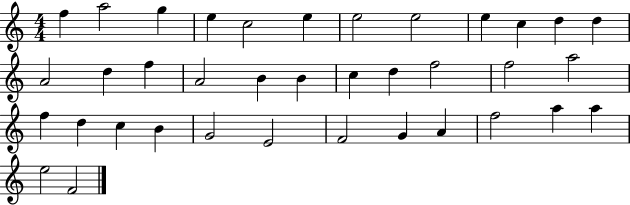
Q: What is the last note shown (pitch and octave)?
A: F4